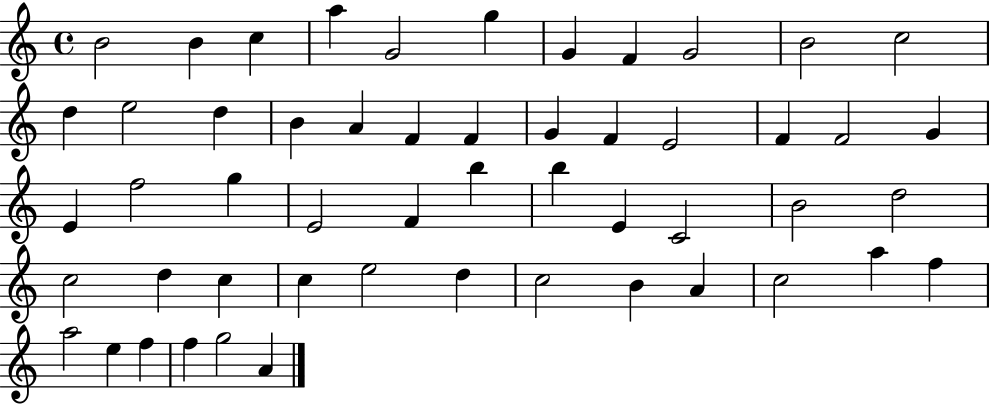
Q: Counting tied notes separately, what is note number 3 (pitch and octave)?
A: C5